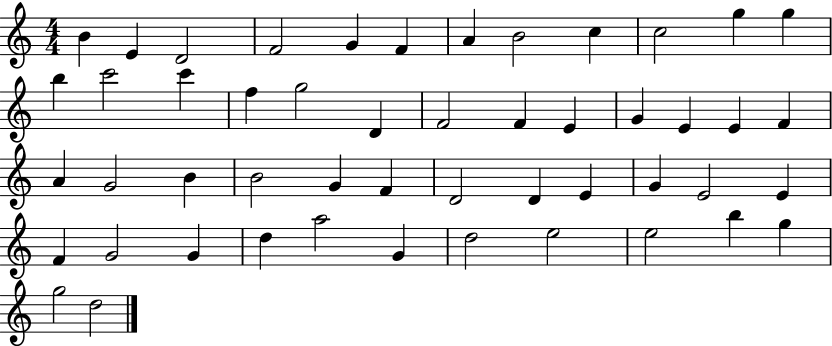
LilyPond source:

{
  \clef treble
  \numericTimeSignature
  \time 4/4
  \key c \major
  b'4 e'4 d'2 | f'2 g'4 f'4 | a'4 b'2 c''4 | c''2 g''4 g''4 | \break b''4 c'''2 c'''4 | f''4 g''2 d'4 | f'2 f'4 e'4 | g'4 e'4 e'4 f'4 | \break a'4 g'2 b'4 | b'2 g'4 f'4 | d'2 d'4 e'4 | g'4 e'2 e'4 | \break f'4 g'2 g'4 | d''4 a''2 g'4 | d''2 e''2 | e''2 b''4 g''4 | \break g''2 d''2 | \bar "|."
}